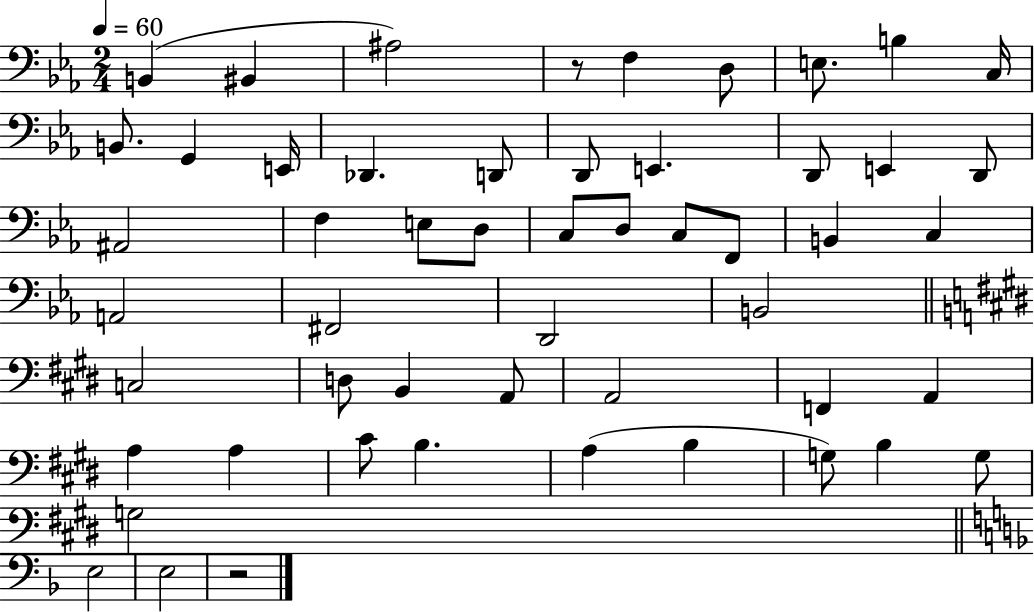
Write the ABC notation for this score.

X:1
T:
M:2/4
L:1/8
Q:1/4=60
K:Eb clef=bass
(=B,,2 ^B,,2 | ^A,4) | z F,2 D, | =E,3/2 =B,2 C,/2 |
=B,,3/2 G,,2 =E,,/2 | _D,,3 =D,, | D,, =E,,3 | D,, =E,,2 D,, |
^A,,4 | F,2 =E, D, | C, D, C, F,, | =B,,2 C,2 |
=A,,4 | ^F,,4 | D,,4 | =B,,4 ||
K:E clef=bass
=C,4 | =D, B,,2 A,, | A,,4 | =F,,2 A,,2 |
A,2 A,2 | C B,3 | (A,2 B,2 | =G,) B,2 =G, |
=G,4 ||
K:F clef=bass
E,4 | E,4 | z4 |]